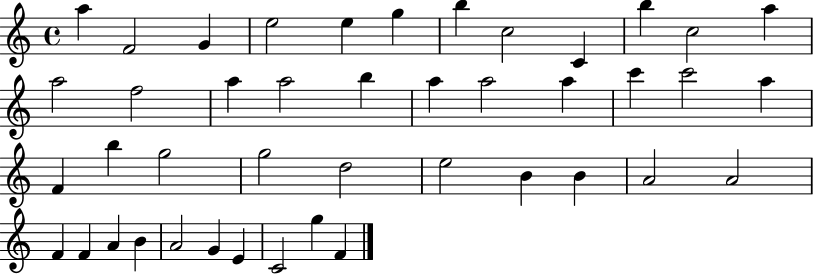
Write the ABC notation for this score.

X:1
T:
M:C
L:1/8
K:C
a2 F4 G2 | e4 e2 g2 | b2 c4 C2 | b2 c4 a2 |
a4 f4 | a2 a4 b2 | a2 a4 a2 | c'2 c'4 a2 |
F2 b2 g4 | g4 d4 | e4 B2 B2 | A4 A4 |
F2 F2 A2 B2 | A4 G2 E2 | C4 g2 F2 |]